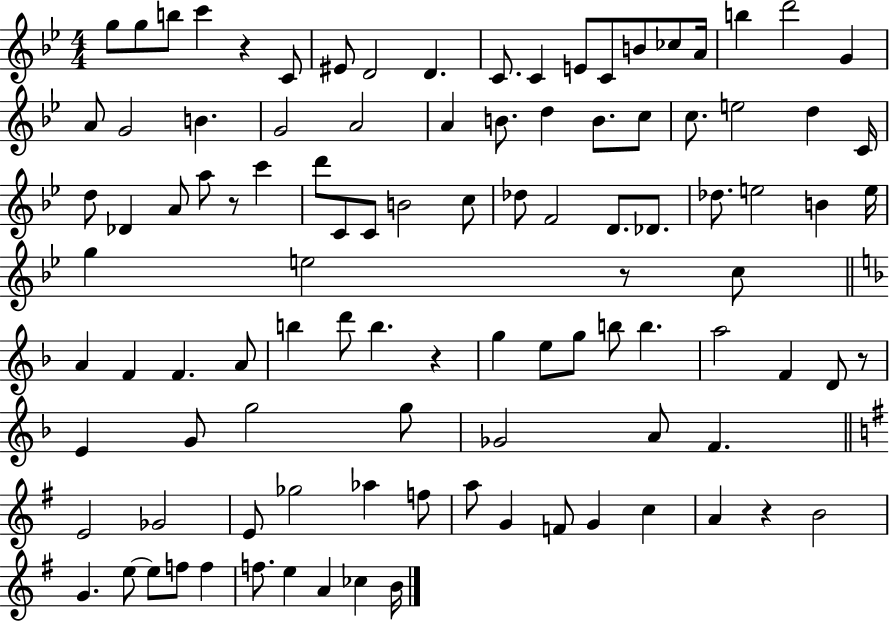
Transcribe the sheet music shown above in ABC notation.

X:1
T:
M:4/4
L:1/8
K:Bb
g g =b c'2 z2 C | ^E D4 D3 | C3/2 C2 =E C =B _c A/2 | =b2 d'4 G2 |
A G4 =B3 | G4 A4 | A2 =B3/2 d2 =B3/2 c | c3/2 =e4 d2 C/2 |
d _D2 A a z c'2 | d' C C =B4 c | _d F4 =D3/2 _D3/2 | _d3/2 =e4 =B2 =e/2 |
g2 =e4 z c ||
K:Dm
A2 F2 F3 A | =b2 d' =b3 z2 | g2 e g =b =b3 | a4 F2 D z |
E2 G g4 g | _G4 A F3 ||
K:Em
E4 _G4 | E _g4 _a2 =f | a G2 =F G2 c2 | A2 z2 B4 |
G3 e- e =f =f2 | =f3/2 e2 A2 _c2 B/2 |]